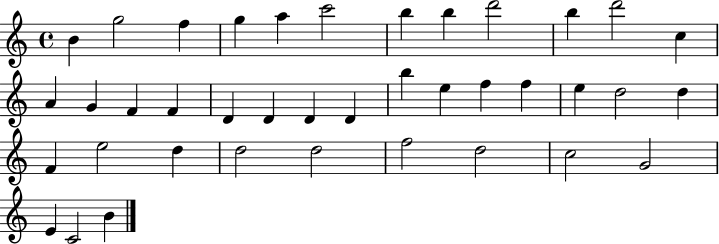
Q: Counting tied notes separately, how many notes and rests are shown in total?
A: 39